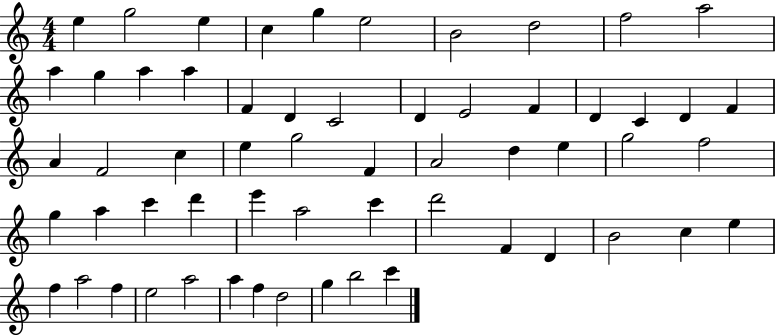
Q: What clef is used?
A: treble